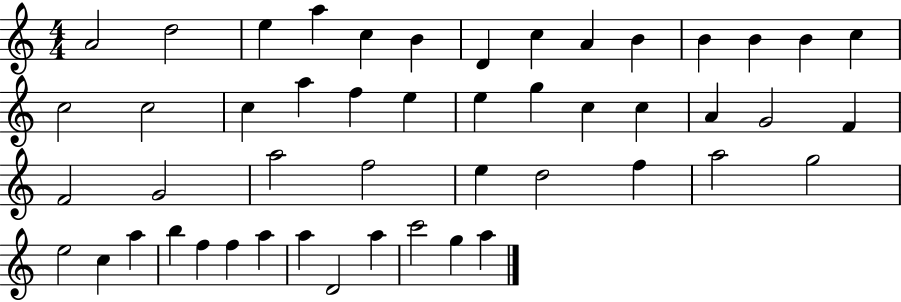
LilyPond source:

{
  \clef treble
  \numericTimeSignature
  \time 4/4
  \key c \major
  a'2 d''2 | e''4 a''4 c''4 b'4 | d'4 c''4 a'4 b'4 | b'4 b'4 b'4 c''4 | \break c''2 c''2 | c''4 a''4 f''4 e''4 | e''4 g''4 c''4 c''4 | a'4 g'2 f'4 | \break f'2 g'2 | a''2 f''2 | e''4 d''2 f''4 | a''2 g''2 | \break e''2 c''4 a''4 | b''4 f''4 f''4 a''4 | a''4 d'2 a''4 | c'''2 g''4 a''4 | \break \bar "|."
}